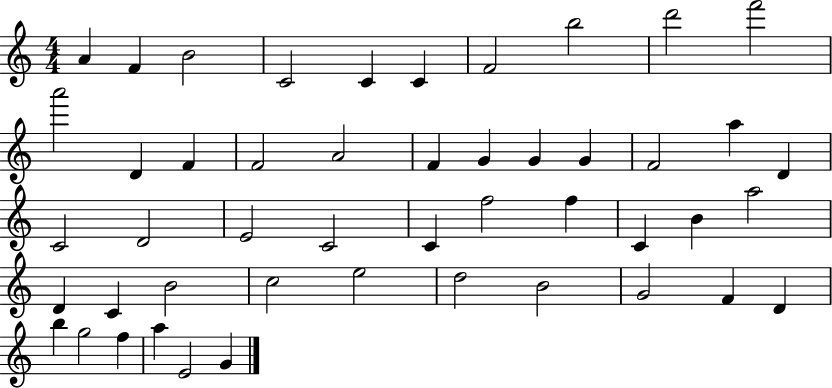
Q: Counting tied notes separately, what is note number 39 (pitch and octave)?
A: B4